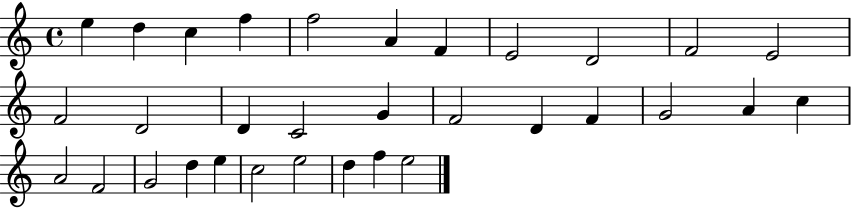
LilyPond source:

{
  \clef treble
  \time 4/4
  \defaultTimeSignature
  \key c \major
  e''4 d''4 c''4 f''4 | f''2 a'4 f'4 | e'2 d'2 | f'2 e'2 | \break f'2 d'2 | d'4 c'2 g'4 | f'2 d'4 f'4 | g'2 a'4 c''4 | \break a'2 f'2 | g'2 d''4 e''4 | c''2 e''2 | d''4 f''4 e''2 | \break \bar "|."
}